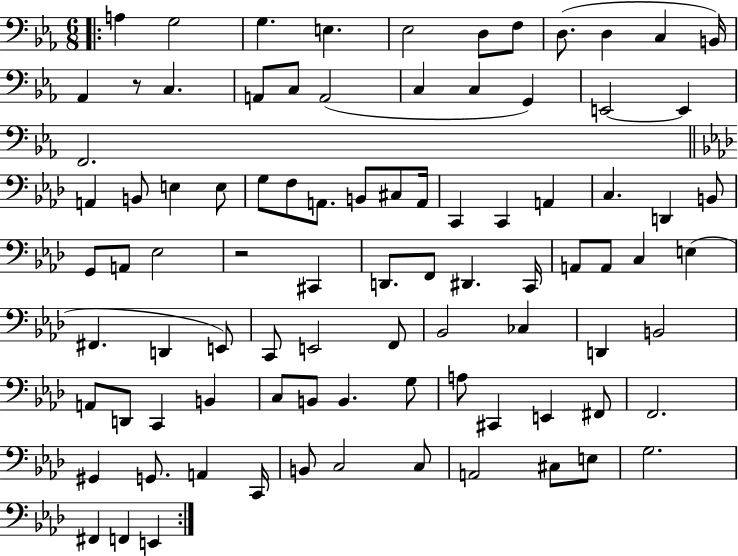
X:1
T:
M:6/8
L:1/8
K:Eb clef=bass
|: =A,2 G,4 | G,3 =E,3 | E,4 D, F, | (D,3/2 D,2 C,2 =B,,/2) |
A,,2 z C,3 | =A,, C, (=A,,4 | C,2 C,2 G,,2) | =E,,4- =E,,2 |
F,,6 ||
K:Ab clef=bass
=A,,2 =B,, =E,2 =E, | G, F, =A,,3/2 =B,, ^C, =A,,/2 | C,,2 C,,2 =A,,2 | C,3 =D,,2 =B,, |
G,, =A,, E,4 | z4 ^C,,2 | =D,,3/2 F,, ^D,,3 C,,/2 | =A,, =A,, C,2 (=E,2 |
^F,,3 =D,,2 =E,,) | C,, =E,,4 F,, | B,,4 _C,2 | =D,,2 =B,,4 |
=A,, =D,, C,,2 =B,,2 | C, =B,, =B,,3 G, | =A, ^C,,2 =E,,2 ^F,, | F,,6 |
^G,,2 =G,,3/2 =A,,2 C,,/2 | =B,, C,4 C, | =A,,4 ^C, =E, | G,6 |
^F,,2 =F,,2 =E,,2 :|